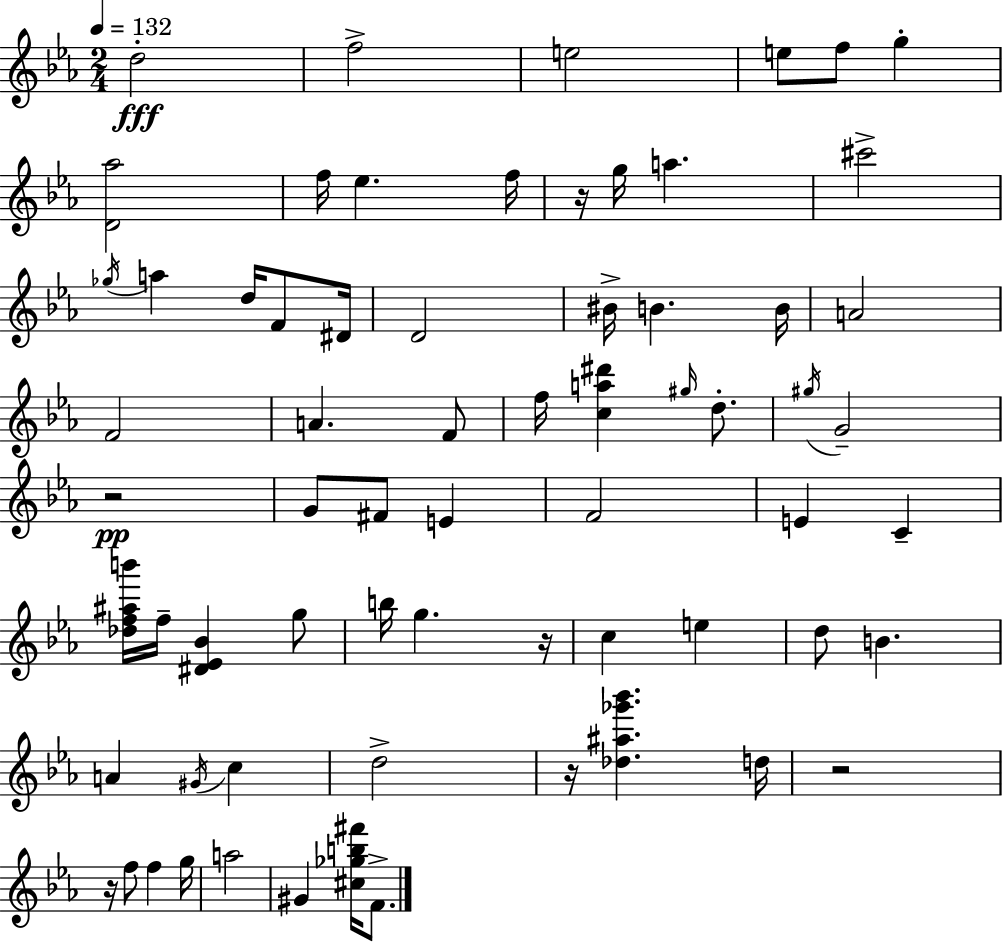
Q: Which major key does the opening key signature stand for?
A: Eb major